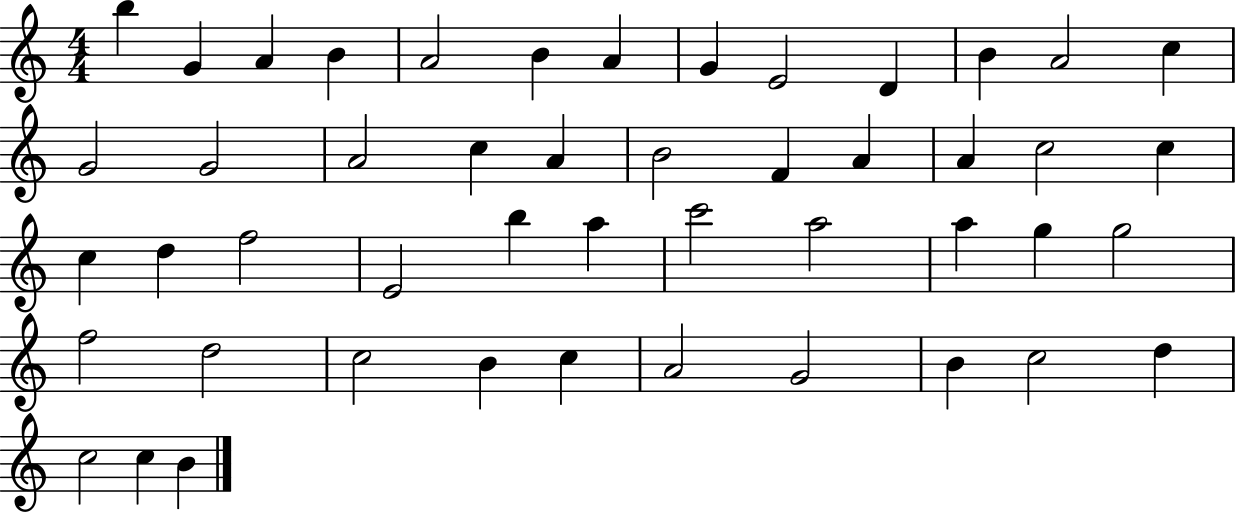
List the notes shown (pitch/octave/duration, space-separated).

B5/q G4/q A4/q B4/q A4/h B4/q A4/q G4/q E4/h D4/q B4/q A4/h C5/q G4/h G4/h A4/h C5/q A4/q B4/h F4/q A4/q A4/q C5/h C5/q C5/q D5/q F5/h E4/h B5/q A5/q C6/h A5/h A5/q G5/q G5/h F5/h D5/h C5/h B4/q C5/q A4/h G4/h B4/q C5/h D5/q C5/h C5/q B4/q